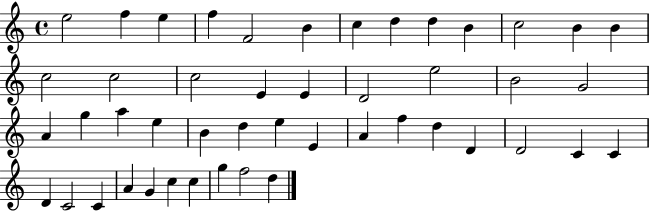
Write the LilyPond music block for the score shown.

{
  \clef treble
  \time 4/4
  \defaultTimeSignature
  \key c \major
  e''2 f''4 e''4 | f''4 f'2 b'4 | c''4 d''4 d''4 b'4 | c''2 b'4 b'4 | \break c''2 c''2 | c''2 e'4 e'4 | d'2 e''2 | b'2 g'2 | \break a'4 g''4 a''4 e''4 | b'4 d''4 e''4 e'4 | a'4 f''4 d''4 d'4 | d'2 c'4 c'4 | \break d'4 c'2 c'4 | a'4 g'4 c''4 c''4 | g''4 f''2 d''4 | \bar "|."
}